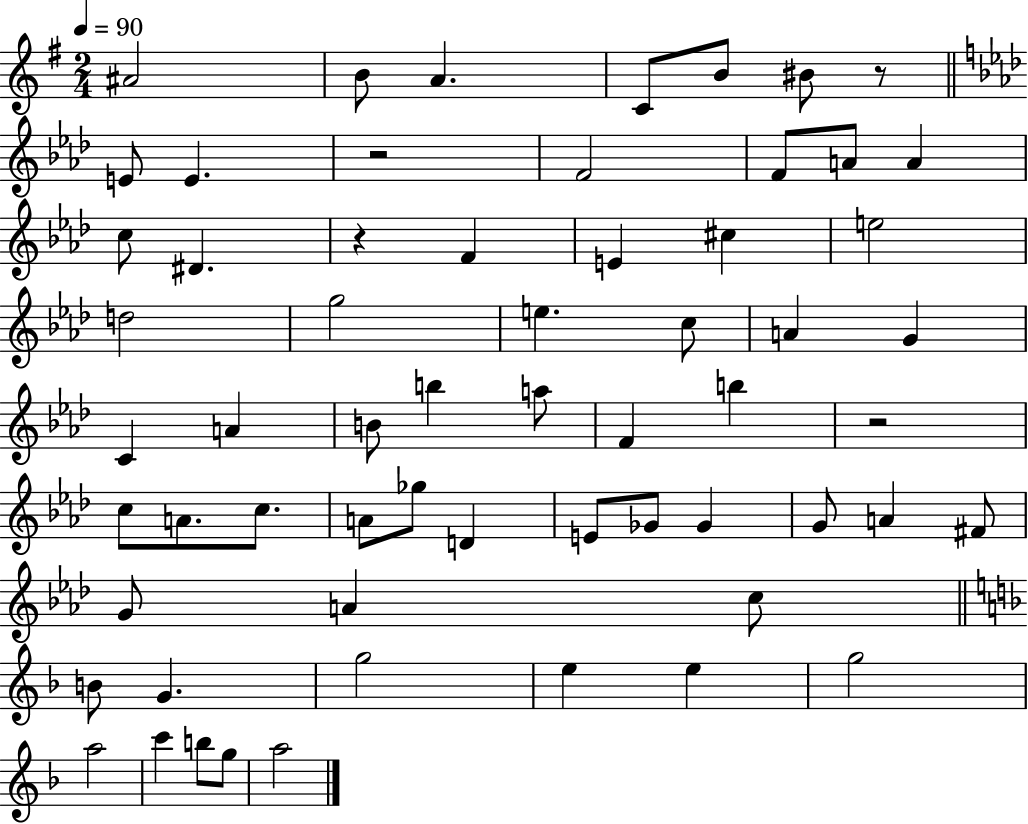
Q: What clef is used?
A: treble